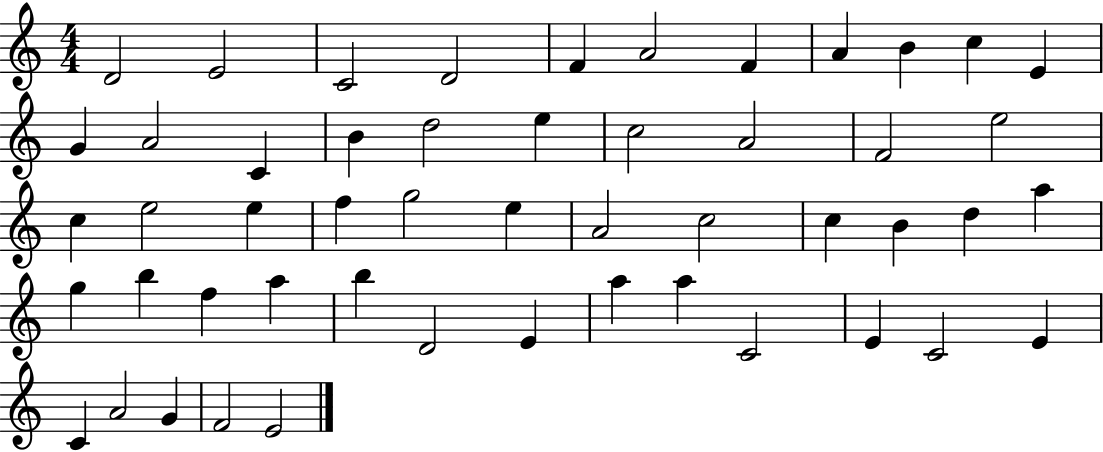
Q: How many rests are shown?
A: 0